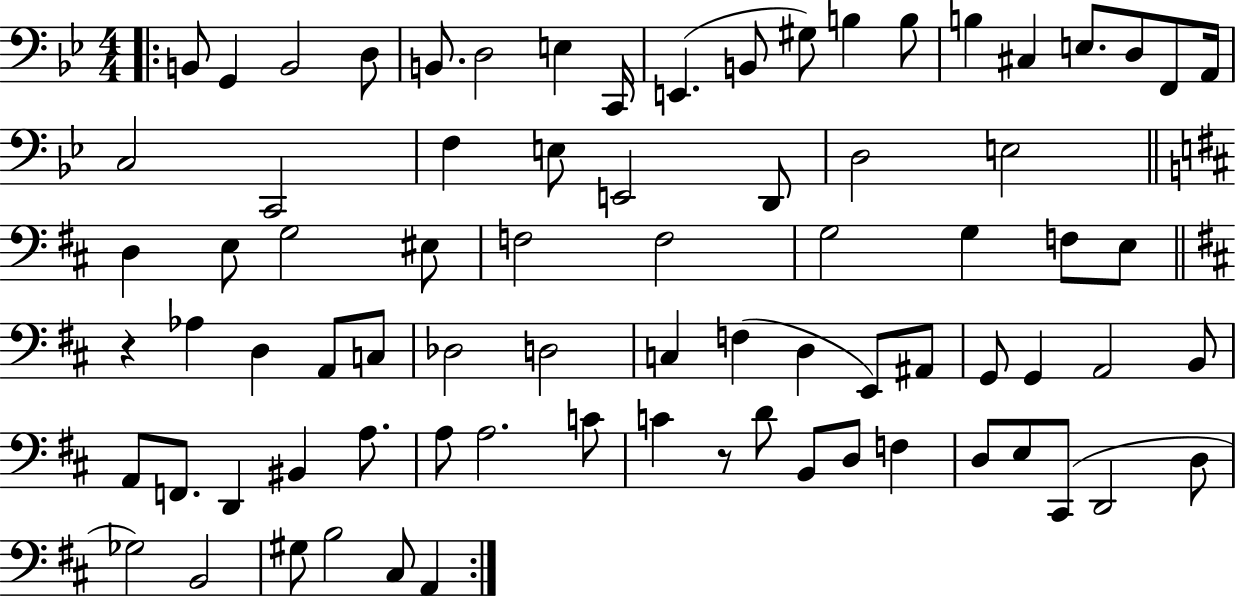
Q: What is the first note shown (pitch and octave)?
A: B2